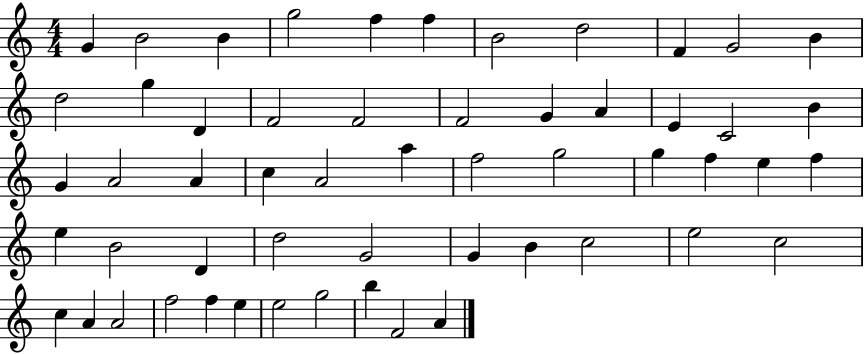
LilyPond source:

{
  \clef treble
  \numericTimeSignature
  \time 4/4
  \key c \major
  g'4 b'2 b'4 | g''2 f''4 f''4 | b'2 d''2 | f'4 g'2 b'4 | \break d''2 g''4 d'4 | f'2 f'2 | f'2 g'4 a'4 | e'4 c'2 b'4 | \break g'4 a'2 a'4 | c''4 a'2 a''4 | f''2 g''2 | g''4 f''4 e''4 f''4 | \break e''4 b'2 d'4 | d''2 g'2 | g'4 b'4 c''2 | e''2 c''2 | \break c''4 a'4 a'2 | f''2 f''4 e''4 | e''2 g''2 | b''4 f'2 a'4 | \break \bar "|."
}